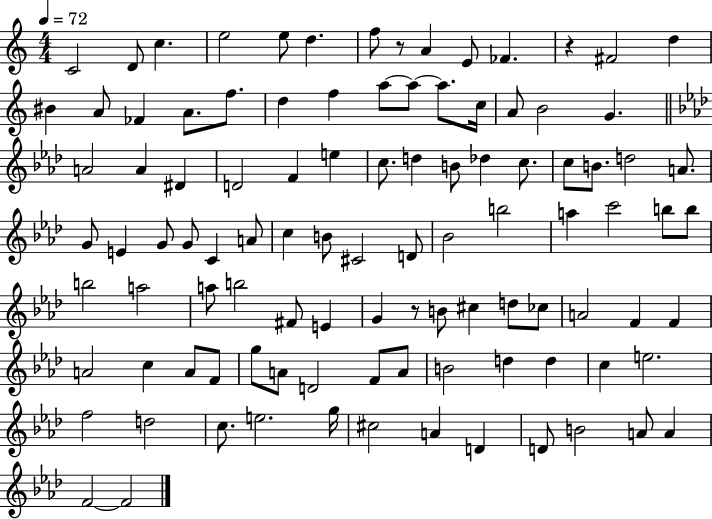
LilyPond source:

{
  \clef treble
  \numericTimeSignature
  \time 4/4
  \key c \major
  \tempo 4 = 72
  c'2 d'8 c''4. | e''2 e''8 d''4. | f''8 r8 a'4 e'8 fes'4. | r4 fis'2 d''4 | \break bis'4 a'8 fes'4 a'8. f''8. | d''4 f''4 a''8~ a''8~ a''8. c''16 | a'8 b'2 g'4. | \bar "||" \break \key f \minor a'2 a'4 dis'4 | d'2 f'4 e''4 | c''8. d''4 b'8 des''4 c''8. | c''8 b'8. d''2 a'8. | \break g'8 e'4 g'8 g'8 c'4 a'8 | c''4 b'8 cis'2 d'8 | bes'2 b''2 | a''4 c'''2 b''8 b''8 | \break b''2 a''2 | a''8 b''2 fis'8 e'4 | g'4 r8 b'8 cis''4 d''8 ces''8 | a'2 f'4 f'4 | \break a'2 c''4 a'8 f'8 | g''8 a'8 d'2 f'8 a'8 | b'2 d''4 d''4 | c''4 e''2. | \break f''2 d''2 | c''8. e''2. g''16 | cis''2 a'4 d'4 | d'8 b'2 a'8 a'4 | \break f'2~ f'2 | \bar "|."
}